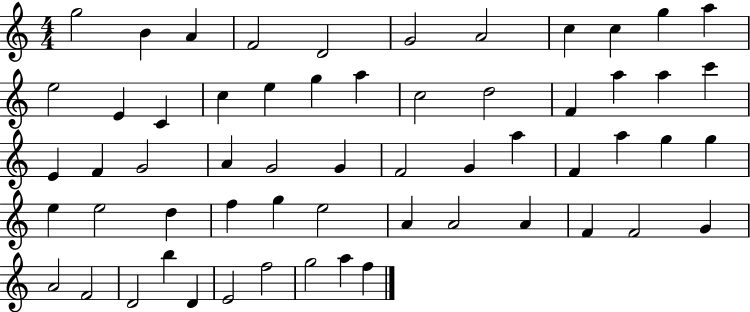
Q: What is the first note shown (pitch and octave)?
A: G5